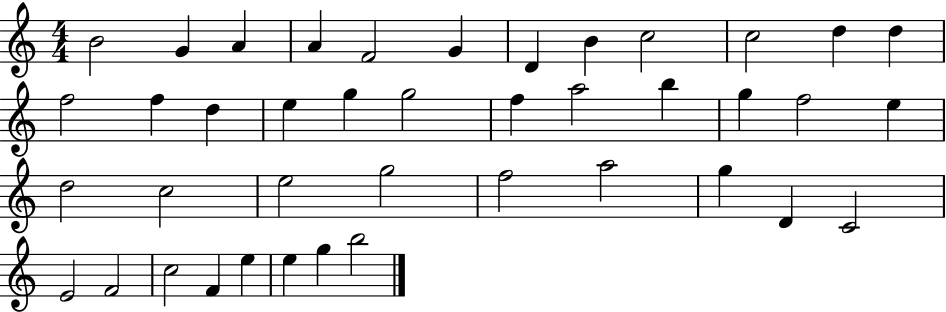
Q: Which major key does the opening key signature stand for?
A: C major